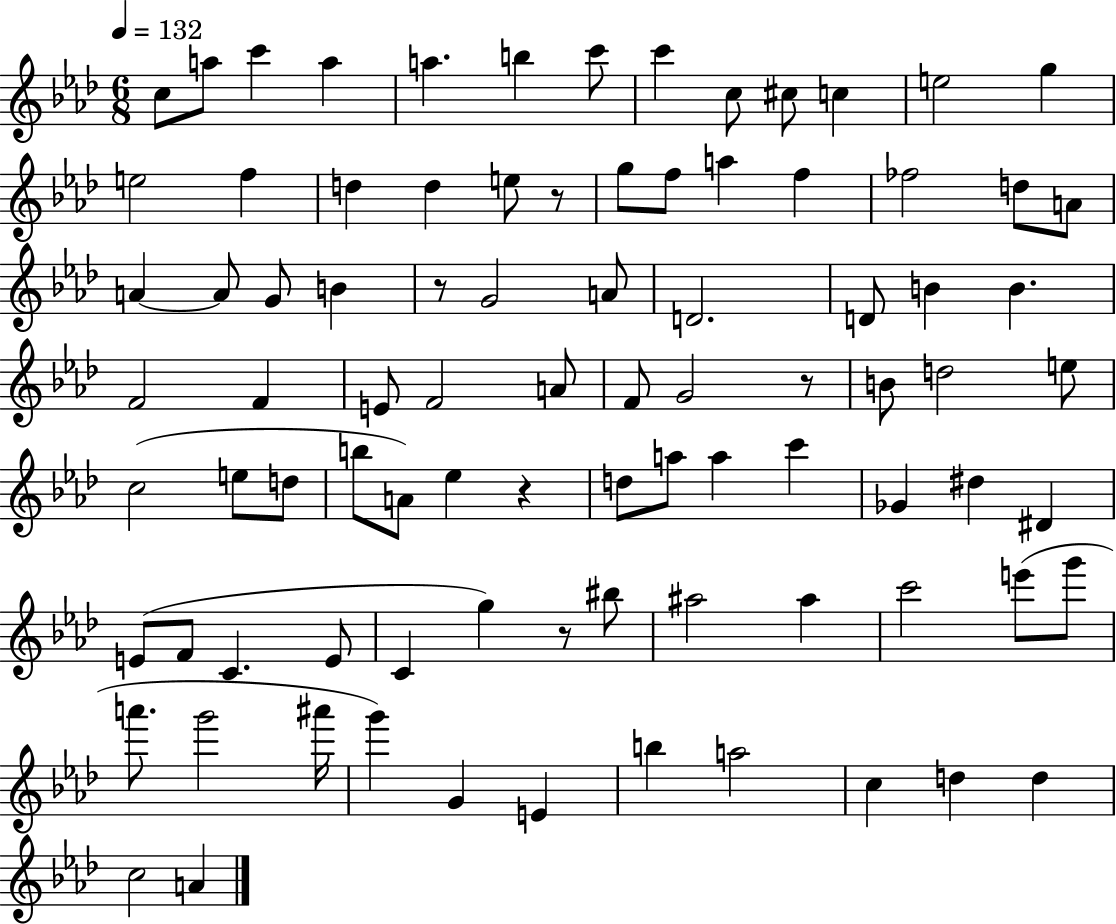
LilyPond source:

{
  \clef treble
  \numericTimeSignature
  \time 6/8
  \key aes \major
  \tempo 4 = 132
  c''8 a''8 c'''4 a''4 | a''4. b''4 c'''8 | c'''4 c''8 cis''8 c''4 | e''2 g''4 | \break e''2 f''4 | d''4 d''4 e''8 r8 | g''8 f''8 a''4 f''4 | fes''2 d''8 a'8 | \break a'4~ a'8 g'8 b'4 | r8 g'2 a'8 | d'2. | d'8 b'4 b'4. | \break f'2 f'4 | e'8 f'2 a'8 | f'8 g'2 r8 | b'8 d''2 e''8 | \break c''2( e''8 d''8 | b''8 a'8) ees''4 r4 | d''8 a''8 a''4 c'''4 | ges'4 dis''4 dis'4 | \break e'8( f'8 c'4. e'8 | c'4 g''4) r8 bis''8 | ais''2 ais''4 | c'''2 e'''8( g'''8 | \break a'''8. g'''2 ais'''16 | g'''4) g'4 e'4 | b''4 a''2 | c''4 d''4 d''4 | \break c''2 a'4 | \bar "|."
}